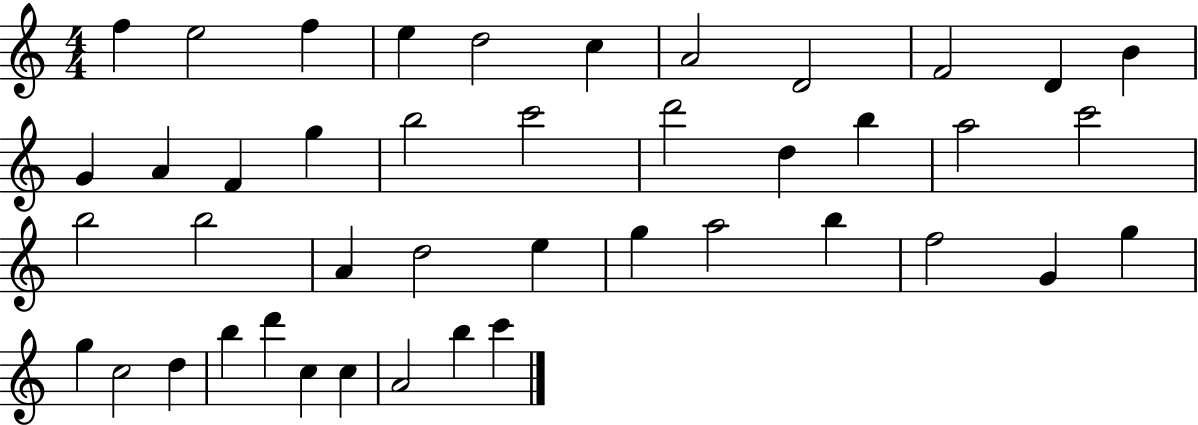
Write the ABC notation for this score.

X:1
T:
M:4/4
L:1/8
K:C
f2 e4 f2 | e2 d4 c2 | A4 D4 | F4 D2 B2 |
G2 A2 F2 g2 | b4 c'4 | d'4 d2 b2 | a4 c'4 |
b4 b4 | A2 d4 e2 | g2 a4 b2 | f4 G2 g2 |
g2 c4 d2 | b2 d'2 c2 c2 | A4 b2 c'2 |]